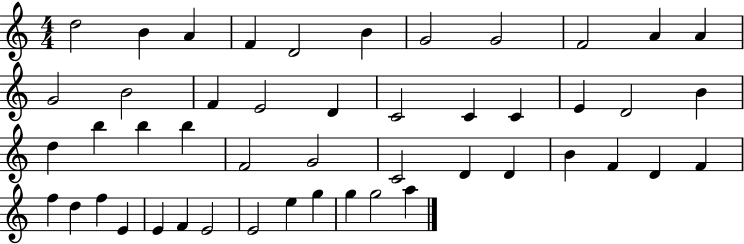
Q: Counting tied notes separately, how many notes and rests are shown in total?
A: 48